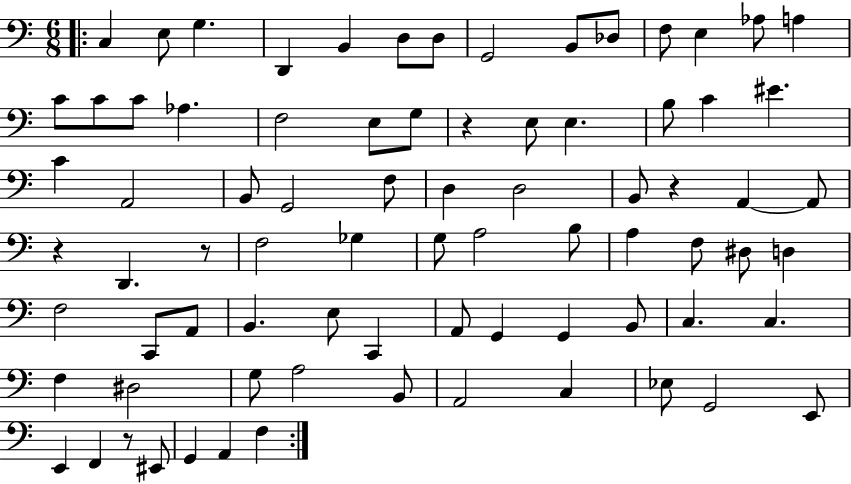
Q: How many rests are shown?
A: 5